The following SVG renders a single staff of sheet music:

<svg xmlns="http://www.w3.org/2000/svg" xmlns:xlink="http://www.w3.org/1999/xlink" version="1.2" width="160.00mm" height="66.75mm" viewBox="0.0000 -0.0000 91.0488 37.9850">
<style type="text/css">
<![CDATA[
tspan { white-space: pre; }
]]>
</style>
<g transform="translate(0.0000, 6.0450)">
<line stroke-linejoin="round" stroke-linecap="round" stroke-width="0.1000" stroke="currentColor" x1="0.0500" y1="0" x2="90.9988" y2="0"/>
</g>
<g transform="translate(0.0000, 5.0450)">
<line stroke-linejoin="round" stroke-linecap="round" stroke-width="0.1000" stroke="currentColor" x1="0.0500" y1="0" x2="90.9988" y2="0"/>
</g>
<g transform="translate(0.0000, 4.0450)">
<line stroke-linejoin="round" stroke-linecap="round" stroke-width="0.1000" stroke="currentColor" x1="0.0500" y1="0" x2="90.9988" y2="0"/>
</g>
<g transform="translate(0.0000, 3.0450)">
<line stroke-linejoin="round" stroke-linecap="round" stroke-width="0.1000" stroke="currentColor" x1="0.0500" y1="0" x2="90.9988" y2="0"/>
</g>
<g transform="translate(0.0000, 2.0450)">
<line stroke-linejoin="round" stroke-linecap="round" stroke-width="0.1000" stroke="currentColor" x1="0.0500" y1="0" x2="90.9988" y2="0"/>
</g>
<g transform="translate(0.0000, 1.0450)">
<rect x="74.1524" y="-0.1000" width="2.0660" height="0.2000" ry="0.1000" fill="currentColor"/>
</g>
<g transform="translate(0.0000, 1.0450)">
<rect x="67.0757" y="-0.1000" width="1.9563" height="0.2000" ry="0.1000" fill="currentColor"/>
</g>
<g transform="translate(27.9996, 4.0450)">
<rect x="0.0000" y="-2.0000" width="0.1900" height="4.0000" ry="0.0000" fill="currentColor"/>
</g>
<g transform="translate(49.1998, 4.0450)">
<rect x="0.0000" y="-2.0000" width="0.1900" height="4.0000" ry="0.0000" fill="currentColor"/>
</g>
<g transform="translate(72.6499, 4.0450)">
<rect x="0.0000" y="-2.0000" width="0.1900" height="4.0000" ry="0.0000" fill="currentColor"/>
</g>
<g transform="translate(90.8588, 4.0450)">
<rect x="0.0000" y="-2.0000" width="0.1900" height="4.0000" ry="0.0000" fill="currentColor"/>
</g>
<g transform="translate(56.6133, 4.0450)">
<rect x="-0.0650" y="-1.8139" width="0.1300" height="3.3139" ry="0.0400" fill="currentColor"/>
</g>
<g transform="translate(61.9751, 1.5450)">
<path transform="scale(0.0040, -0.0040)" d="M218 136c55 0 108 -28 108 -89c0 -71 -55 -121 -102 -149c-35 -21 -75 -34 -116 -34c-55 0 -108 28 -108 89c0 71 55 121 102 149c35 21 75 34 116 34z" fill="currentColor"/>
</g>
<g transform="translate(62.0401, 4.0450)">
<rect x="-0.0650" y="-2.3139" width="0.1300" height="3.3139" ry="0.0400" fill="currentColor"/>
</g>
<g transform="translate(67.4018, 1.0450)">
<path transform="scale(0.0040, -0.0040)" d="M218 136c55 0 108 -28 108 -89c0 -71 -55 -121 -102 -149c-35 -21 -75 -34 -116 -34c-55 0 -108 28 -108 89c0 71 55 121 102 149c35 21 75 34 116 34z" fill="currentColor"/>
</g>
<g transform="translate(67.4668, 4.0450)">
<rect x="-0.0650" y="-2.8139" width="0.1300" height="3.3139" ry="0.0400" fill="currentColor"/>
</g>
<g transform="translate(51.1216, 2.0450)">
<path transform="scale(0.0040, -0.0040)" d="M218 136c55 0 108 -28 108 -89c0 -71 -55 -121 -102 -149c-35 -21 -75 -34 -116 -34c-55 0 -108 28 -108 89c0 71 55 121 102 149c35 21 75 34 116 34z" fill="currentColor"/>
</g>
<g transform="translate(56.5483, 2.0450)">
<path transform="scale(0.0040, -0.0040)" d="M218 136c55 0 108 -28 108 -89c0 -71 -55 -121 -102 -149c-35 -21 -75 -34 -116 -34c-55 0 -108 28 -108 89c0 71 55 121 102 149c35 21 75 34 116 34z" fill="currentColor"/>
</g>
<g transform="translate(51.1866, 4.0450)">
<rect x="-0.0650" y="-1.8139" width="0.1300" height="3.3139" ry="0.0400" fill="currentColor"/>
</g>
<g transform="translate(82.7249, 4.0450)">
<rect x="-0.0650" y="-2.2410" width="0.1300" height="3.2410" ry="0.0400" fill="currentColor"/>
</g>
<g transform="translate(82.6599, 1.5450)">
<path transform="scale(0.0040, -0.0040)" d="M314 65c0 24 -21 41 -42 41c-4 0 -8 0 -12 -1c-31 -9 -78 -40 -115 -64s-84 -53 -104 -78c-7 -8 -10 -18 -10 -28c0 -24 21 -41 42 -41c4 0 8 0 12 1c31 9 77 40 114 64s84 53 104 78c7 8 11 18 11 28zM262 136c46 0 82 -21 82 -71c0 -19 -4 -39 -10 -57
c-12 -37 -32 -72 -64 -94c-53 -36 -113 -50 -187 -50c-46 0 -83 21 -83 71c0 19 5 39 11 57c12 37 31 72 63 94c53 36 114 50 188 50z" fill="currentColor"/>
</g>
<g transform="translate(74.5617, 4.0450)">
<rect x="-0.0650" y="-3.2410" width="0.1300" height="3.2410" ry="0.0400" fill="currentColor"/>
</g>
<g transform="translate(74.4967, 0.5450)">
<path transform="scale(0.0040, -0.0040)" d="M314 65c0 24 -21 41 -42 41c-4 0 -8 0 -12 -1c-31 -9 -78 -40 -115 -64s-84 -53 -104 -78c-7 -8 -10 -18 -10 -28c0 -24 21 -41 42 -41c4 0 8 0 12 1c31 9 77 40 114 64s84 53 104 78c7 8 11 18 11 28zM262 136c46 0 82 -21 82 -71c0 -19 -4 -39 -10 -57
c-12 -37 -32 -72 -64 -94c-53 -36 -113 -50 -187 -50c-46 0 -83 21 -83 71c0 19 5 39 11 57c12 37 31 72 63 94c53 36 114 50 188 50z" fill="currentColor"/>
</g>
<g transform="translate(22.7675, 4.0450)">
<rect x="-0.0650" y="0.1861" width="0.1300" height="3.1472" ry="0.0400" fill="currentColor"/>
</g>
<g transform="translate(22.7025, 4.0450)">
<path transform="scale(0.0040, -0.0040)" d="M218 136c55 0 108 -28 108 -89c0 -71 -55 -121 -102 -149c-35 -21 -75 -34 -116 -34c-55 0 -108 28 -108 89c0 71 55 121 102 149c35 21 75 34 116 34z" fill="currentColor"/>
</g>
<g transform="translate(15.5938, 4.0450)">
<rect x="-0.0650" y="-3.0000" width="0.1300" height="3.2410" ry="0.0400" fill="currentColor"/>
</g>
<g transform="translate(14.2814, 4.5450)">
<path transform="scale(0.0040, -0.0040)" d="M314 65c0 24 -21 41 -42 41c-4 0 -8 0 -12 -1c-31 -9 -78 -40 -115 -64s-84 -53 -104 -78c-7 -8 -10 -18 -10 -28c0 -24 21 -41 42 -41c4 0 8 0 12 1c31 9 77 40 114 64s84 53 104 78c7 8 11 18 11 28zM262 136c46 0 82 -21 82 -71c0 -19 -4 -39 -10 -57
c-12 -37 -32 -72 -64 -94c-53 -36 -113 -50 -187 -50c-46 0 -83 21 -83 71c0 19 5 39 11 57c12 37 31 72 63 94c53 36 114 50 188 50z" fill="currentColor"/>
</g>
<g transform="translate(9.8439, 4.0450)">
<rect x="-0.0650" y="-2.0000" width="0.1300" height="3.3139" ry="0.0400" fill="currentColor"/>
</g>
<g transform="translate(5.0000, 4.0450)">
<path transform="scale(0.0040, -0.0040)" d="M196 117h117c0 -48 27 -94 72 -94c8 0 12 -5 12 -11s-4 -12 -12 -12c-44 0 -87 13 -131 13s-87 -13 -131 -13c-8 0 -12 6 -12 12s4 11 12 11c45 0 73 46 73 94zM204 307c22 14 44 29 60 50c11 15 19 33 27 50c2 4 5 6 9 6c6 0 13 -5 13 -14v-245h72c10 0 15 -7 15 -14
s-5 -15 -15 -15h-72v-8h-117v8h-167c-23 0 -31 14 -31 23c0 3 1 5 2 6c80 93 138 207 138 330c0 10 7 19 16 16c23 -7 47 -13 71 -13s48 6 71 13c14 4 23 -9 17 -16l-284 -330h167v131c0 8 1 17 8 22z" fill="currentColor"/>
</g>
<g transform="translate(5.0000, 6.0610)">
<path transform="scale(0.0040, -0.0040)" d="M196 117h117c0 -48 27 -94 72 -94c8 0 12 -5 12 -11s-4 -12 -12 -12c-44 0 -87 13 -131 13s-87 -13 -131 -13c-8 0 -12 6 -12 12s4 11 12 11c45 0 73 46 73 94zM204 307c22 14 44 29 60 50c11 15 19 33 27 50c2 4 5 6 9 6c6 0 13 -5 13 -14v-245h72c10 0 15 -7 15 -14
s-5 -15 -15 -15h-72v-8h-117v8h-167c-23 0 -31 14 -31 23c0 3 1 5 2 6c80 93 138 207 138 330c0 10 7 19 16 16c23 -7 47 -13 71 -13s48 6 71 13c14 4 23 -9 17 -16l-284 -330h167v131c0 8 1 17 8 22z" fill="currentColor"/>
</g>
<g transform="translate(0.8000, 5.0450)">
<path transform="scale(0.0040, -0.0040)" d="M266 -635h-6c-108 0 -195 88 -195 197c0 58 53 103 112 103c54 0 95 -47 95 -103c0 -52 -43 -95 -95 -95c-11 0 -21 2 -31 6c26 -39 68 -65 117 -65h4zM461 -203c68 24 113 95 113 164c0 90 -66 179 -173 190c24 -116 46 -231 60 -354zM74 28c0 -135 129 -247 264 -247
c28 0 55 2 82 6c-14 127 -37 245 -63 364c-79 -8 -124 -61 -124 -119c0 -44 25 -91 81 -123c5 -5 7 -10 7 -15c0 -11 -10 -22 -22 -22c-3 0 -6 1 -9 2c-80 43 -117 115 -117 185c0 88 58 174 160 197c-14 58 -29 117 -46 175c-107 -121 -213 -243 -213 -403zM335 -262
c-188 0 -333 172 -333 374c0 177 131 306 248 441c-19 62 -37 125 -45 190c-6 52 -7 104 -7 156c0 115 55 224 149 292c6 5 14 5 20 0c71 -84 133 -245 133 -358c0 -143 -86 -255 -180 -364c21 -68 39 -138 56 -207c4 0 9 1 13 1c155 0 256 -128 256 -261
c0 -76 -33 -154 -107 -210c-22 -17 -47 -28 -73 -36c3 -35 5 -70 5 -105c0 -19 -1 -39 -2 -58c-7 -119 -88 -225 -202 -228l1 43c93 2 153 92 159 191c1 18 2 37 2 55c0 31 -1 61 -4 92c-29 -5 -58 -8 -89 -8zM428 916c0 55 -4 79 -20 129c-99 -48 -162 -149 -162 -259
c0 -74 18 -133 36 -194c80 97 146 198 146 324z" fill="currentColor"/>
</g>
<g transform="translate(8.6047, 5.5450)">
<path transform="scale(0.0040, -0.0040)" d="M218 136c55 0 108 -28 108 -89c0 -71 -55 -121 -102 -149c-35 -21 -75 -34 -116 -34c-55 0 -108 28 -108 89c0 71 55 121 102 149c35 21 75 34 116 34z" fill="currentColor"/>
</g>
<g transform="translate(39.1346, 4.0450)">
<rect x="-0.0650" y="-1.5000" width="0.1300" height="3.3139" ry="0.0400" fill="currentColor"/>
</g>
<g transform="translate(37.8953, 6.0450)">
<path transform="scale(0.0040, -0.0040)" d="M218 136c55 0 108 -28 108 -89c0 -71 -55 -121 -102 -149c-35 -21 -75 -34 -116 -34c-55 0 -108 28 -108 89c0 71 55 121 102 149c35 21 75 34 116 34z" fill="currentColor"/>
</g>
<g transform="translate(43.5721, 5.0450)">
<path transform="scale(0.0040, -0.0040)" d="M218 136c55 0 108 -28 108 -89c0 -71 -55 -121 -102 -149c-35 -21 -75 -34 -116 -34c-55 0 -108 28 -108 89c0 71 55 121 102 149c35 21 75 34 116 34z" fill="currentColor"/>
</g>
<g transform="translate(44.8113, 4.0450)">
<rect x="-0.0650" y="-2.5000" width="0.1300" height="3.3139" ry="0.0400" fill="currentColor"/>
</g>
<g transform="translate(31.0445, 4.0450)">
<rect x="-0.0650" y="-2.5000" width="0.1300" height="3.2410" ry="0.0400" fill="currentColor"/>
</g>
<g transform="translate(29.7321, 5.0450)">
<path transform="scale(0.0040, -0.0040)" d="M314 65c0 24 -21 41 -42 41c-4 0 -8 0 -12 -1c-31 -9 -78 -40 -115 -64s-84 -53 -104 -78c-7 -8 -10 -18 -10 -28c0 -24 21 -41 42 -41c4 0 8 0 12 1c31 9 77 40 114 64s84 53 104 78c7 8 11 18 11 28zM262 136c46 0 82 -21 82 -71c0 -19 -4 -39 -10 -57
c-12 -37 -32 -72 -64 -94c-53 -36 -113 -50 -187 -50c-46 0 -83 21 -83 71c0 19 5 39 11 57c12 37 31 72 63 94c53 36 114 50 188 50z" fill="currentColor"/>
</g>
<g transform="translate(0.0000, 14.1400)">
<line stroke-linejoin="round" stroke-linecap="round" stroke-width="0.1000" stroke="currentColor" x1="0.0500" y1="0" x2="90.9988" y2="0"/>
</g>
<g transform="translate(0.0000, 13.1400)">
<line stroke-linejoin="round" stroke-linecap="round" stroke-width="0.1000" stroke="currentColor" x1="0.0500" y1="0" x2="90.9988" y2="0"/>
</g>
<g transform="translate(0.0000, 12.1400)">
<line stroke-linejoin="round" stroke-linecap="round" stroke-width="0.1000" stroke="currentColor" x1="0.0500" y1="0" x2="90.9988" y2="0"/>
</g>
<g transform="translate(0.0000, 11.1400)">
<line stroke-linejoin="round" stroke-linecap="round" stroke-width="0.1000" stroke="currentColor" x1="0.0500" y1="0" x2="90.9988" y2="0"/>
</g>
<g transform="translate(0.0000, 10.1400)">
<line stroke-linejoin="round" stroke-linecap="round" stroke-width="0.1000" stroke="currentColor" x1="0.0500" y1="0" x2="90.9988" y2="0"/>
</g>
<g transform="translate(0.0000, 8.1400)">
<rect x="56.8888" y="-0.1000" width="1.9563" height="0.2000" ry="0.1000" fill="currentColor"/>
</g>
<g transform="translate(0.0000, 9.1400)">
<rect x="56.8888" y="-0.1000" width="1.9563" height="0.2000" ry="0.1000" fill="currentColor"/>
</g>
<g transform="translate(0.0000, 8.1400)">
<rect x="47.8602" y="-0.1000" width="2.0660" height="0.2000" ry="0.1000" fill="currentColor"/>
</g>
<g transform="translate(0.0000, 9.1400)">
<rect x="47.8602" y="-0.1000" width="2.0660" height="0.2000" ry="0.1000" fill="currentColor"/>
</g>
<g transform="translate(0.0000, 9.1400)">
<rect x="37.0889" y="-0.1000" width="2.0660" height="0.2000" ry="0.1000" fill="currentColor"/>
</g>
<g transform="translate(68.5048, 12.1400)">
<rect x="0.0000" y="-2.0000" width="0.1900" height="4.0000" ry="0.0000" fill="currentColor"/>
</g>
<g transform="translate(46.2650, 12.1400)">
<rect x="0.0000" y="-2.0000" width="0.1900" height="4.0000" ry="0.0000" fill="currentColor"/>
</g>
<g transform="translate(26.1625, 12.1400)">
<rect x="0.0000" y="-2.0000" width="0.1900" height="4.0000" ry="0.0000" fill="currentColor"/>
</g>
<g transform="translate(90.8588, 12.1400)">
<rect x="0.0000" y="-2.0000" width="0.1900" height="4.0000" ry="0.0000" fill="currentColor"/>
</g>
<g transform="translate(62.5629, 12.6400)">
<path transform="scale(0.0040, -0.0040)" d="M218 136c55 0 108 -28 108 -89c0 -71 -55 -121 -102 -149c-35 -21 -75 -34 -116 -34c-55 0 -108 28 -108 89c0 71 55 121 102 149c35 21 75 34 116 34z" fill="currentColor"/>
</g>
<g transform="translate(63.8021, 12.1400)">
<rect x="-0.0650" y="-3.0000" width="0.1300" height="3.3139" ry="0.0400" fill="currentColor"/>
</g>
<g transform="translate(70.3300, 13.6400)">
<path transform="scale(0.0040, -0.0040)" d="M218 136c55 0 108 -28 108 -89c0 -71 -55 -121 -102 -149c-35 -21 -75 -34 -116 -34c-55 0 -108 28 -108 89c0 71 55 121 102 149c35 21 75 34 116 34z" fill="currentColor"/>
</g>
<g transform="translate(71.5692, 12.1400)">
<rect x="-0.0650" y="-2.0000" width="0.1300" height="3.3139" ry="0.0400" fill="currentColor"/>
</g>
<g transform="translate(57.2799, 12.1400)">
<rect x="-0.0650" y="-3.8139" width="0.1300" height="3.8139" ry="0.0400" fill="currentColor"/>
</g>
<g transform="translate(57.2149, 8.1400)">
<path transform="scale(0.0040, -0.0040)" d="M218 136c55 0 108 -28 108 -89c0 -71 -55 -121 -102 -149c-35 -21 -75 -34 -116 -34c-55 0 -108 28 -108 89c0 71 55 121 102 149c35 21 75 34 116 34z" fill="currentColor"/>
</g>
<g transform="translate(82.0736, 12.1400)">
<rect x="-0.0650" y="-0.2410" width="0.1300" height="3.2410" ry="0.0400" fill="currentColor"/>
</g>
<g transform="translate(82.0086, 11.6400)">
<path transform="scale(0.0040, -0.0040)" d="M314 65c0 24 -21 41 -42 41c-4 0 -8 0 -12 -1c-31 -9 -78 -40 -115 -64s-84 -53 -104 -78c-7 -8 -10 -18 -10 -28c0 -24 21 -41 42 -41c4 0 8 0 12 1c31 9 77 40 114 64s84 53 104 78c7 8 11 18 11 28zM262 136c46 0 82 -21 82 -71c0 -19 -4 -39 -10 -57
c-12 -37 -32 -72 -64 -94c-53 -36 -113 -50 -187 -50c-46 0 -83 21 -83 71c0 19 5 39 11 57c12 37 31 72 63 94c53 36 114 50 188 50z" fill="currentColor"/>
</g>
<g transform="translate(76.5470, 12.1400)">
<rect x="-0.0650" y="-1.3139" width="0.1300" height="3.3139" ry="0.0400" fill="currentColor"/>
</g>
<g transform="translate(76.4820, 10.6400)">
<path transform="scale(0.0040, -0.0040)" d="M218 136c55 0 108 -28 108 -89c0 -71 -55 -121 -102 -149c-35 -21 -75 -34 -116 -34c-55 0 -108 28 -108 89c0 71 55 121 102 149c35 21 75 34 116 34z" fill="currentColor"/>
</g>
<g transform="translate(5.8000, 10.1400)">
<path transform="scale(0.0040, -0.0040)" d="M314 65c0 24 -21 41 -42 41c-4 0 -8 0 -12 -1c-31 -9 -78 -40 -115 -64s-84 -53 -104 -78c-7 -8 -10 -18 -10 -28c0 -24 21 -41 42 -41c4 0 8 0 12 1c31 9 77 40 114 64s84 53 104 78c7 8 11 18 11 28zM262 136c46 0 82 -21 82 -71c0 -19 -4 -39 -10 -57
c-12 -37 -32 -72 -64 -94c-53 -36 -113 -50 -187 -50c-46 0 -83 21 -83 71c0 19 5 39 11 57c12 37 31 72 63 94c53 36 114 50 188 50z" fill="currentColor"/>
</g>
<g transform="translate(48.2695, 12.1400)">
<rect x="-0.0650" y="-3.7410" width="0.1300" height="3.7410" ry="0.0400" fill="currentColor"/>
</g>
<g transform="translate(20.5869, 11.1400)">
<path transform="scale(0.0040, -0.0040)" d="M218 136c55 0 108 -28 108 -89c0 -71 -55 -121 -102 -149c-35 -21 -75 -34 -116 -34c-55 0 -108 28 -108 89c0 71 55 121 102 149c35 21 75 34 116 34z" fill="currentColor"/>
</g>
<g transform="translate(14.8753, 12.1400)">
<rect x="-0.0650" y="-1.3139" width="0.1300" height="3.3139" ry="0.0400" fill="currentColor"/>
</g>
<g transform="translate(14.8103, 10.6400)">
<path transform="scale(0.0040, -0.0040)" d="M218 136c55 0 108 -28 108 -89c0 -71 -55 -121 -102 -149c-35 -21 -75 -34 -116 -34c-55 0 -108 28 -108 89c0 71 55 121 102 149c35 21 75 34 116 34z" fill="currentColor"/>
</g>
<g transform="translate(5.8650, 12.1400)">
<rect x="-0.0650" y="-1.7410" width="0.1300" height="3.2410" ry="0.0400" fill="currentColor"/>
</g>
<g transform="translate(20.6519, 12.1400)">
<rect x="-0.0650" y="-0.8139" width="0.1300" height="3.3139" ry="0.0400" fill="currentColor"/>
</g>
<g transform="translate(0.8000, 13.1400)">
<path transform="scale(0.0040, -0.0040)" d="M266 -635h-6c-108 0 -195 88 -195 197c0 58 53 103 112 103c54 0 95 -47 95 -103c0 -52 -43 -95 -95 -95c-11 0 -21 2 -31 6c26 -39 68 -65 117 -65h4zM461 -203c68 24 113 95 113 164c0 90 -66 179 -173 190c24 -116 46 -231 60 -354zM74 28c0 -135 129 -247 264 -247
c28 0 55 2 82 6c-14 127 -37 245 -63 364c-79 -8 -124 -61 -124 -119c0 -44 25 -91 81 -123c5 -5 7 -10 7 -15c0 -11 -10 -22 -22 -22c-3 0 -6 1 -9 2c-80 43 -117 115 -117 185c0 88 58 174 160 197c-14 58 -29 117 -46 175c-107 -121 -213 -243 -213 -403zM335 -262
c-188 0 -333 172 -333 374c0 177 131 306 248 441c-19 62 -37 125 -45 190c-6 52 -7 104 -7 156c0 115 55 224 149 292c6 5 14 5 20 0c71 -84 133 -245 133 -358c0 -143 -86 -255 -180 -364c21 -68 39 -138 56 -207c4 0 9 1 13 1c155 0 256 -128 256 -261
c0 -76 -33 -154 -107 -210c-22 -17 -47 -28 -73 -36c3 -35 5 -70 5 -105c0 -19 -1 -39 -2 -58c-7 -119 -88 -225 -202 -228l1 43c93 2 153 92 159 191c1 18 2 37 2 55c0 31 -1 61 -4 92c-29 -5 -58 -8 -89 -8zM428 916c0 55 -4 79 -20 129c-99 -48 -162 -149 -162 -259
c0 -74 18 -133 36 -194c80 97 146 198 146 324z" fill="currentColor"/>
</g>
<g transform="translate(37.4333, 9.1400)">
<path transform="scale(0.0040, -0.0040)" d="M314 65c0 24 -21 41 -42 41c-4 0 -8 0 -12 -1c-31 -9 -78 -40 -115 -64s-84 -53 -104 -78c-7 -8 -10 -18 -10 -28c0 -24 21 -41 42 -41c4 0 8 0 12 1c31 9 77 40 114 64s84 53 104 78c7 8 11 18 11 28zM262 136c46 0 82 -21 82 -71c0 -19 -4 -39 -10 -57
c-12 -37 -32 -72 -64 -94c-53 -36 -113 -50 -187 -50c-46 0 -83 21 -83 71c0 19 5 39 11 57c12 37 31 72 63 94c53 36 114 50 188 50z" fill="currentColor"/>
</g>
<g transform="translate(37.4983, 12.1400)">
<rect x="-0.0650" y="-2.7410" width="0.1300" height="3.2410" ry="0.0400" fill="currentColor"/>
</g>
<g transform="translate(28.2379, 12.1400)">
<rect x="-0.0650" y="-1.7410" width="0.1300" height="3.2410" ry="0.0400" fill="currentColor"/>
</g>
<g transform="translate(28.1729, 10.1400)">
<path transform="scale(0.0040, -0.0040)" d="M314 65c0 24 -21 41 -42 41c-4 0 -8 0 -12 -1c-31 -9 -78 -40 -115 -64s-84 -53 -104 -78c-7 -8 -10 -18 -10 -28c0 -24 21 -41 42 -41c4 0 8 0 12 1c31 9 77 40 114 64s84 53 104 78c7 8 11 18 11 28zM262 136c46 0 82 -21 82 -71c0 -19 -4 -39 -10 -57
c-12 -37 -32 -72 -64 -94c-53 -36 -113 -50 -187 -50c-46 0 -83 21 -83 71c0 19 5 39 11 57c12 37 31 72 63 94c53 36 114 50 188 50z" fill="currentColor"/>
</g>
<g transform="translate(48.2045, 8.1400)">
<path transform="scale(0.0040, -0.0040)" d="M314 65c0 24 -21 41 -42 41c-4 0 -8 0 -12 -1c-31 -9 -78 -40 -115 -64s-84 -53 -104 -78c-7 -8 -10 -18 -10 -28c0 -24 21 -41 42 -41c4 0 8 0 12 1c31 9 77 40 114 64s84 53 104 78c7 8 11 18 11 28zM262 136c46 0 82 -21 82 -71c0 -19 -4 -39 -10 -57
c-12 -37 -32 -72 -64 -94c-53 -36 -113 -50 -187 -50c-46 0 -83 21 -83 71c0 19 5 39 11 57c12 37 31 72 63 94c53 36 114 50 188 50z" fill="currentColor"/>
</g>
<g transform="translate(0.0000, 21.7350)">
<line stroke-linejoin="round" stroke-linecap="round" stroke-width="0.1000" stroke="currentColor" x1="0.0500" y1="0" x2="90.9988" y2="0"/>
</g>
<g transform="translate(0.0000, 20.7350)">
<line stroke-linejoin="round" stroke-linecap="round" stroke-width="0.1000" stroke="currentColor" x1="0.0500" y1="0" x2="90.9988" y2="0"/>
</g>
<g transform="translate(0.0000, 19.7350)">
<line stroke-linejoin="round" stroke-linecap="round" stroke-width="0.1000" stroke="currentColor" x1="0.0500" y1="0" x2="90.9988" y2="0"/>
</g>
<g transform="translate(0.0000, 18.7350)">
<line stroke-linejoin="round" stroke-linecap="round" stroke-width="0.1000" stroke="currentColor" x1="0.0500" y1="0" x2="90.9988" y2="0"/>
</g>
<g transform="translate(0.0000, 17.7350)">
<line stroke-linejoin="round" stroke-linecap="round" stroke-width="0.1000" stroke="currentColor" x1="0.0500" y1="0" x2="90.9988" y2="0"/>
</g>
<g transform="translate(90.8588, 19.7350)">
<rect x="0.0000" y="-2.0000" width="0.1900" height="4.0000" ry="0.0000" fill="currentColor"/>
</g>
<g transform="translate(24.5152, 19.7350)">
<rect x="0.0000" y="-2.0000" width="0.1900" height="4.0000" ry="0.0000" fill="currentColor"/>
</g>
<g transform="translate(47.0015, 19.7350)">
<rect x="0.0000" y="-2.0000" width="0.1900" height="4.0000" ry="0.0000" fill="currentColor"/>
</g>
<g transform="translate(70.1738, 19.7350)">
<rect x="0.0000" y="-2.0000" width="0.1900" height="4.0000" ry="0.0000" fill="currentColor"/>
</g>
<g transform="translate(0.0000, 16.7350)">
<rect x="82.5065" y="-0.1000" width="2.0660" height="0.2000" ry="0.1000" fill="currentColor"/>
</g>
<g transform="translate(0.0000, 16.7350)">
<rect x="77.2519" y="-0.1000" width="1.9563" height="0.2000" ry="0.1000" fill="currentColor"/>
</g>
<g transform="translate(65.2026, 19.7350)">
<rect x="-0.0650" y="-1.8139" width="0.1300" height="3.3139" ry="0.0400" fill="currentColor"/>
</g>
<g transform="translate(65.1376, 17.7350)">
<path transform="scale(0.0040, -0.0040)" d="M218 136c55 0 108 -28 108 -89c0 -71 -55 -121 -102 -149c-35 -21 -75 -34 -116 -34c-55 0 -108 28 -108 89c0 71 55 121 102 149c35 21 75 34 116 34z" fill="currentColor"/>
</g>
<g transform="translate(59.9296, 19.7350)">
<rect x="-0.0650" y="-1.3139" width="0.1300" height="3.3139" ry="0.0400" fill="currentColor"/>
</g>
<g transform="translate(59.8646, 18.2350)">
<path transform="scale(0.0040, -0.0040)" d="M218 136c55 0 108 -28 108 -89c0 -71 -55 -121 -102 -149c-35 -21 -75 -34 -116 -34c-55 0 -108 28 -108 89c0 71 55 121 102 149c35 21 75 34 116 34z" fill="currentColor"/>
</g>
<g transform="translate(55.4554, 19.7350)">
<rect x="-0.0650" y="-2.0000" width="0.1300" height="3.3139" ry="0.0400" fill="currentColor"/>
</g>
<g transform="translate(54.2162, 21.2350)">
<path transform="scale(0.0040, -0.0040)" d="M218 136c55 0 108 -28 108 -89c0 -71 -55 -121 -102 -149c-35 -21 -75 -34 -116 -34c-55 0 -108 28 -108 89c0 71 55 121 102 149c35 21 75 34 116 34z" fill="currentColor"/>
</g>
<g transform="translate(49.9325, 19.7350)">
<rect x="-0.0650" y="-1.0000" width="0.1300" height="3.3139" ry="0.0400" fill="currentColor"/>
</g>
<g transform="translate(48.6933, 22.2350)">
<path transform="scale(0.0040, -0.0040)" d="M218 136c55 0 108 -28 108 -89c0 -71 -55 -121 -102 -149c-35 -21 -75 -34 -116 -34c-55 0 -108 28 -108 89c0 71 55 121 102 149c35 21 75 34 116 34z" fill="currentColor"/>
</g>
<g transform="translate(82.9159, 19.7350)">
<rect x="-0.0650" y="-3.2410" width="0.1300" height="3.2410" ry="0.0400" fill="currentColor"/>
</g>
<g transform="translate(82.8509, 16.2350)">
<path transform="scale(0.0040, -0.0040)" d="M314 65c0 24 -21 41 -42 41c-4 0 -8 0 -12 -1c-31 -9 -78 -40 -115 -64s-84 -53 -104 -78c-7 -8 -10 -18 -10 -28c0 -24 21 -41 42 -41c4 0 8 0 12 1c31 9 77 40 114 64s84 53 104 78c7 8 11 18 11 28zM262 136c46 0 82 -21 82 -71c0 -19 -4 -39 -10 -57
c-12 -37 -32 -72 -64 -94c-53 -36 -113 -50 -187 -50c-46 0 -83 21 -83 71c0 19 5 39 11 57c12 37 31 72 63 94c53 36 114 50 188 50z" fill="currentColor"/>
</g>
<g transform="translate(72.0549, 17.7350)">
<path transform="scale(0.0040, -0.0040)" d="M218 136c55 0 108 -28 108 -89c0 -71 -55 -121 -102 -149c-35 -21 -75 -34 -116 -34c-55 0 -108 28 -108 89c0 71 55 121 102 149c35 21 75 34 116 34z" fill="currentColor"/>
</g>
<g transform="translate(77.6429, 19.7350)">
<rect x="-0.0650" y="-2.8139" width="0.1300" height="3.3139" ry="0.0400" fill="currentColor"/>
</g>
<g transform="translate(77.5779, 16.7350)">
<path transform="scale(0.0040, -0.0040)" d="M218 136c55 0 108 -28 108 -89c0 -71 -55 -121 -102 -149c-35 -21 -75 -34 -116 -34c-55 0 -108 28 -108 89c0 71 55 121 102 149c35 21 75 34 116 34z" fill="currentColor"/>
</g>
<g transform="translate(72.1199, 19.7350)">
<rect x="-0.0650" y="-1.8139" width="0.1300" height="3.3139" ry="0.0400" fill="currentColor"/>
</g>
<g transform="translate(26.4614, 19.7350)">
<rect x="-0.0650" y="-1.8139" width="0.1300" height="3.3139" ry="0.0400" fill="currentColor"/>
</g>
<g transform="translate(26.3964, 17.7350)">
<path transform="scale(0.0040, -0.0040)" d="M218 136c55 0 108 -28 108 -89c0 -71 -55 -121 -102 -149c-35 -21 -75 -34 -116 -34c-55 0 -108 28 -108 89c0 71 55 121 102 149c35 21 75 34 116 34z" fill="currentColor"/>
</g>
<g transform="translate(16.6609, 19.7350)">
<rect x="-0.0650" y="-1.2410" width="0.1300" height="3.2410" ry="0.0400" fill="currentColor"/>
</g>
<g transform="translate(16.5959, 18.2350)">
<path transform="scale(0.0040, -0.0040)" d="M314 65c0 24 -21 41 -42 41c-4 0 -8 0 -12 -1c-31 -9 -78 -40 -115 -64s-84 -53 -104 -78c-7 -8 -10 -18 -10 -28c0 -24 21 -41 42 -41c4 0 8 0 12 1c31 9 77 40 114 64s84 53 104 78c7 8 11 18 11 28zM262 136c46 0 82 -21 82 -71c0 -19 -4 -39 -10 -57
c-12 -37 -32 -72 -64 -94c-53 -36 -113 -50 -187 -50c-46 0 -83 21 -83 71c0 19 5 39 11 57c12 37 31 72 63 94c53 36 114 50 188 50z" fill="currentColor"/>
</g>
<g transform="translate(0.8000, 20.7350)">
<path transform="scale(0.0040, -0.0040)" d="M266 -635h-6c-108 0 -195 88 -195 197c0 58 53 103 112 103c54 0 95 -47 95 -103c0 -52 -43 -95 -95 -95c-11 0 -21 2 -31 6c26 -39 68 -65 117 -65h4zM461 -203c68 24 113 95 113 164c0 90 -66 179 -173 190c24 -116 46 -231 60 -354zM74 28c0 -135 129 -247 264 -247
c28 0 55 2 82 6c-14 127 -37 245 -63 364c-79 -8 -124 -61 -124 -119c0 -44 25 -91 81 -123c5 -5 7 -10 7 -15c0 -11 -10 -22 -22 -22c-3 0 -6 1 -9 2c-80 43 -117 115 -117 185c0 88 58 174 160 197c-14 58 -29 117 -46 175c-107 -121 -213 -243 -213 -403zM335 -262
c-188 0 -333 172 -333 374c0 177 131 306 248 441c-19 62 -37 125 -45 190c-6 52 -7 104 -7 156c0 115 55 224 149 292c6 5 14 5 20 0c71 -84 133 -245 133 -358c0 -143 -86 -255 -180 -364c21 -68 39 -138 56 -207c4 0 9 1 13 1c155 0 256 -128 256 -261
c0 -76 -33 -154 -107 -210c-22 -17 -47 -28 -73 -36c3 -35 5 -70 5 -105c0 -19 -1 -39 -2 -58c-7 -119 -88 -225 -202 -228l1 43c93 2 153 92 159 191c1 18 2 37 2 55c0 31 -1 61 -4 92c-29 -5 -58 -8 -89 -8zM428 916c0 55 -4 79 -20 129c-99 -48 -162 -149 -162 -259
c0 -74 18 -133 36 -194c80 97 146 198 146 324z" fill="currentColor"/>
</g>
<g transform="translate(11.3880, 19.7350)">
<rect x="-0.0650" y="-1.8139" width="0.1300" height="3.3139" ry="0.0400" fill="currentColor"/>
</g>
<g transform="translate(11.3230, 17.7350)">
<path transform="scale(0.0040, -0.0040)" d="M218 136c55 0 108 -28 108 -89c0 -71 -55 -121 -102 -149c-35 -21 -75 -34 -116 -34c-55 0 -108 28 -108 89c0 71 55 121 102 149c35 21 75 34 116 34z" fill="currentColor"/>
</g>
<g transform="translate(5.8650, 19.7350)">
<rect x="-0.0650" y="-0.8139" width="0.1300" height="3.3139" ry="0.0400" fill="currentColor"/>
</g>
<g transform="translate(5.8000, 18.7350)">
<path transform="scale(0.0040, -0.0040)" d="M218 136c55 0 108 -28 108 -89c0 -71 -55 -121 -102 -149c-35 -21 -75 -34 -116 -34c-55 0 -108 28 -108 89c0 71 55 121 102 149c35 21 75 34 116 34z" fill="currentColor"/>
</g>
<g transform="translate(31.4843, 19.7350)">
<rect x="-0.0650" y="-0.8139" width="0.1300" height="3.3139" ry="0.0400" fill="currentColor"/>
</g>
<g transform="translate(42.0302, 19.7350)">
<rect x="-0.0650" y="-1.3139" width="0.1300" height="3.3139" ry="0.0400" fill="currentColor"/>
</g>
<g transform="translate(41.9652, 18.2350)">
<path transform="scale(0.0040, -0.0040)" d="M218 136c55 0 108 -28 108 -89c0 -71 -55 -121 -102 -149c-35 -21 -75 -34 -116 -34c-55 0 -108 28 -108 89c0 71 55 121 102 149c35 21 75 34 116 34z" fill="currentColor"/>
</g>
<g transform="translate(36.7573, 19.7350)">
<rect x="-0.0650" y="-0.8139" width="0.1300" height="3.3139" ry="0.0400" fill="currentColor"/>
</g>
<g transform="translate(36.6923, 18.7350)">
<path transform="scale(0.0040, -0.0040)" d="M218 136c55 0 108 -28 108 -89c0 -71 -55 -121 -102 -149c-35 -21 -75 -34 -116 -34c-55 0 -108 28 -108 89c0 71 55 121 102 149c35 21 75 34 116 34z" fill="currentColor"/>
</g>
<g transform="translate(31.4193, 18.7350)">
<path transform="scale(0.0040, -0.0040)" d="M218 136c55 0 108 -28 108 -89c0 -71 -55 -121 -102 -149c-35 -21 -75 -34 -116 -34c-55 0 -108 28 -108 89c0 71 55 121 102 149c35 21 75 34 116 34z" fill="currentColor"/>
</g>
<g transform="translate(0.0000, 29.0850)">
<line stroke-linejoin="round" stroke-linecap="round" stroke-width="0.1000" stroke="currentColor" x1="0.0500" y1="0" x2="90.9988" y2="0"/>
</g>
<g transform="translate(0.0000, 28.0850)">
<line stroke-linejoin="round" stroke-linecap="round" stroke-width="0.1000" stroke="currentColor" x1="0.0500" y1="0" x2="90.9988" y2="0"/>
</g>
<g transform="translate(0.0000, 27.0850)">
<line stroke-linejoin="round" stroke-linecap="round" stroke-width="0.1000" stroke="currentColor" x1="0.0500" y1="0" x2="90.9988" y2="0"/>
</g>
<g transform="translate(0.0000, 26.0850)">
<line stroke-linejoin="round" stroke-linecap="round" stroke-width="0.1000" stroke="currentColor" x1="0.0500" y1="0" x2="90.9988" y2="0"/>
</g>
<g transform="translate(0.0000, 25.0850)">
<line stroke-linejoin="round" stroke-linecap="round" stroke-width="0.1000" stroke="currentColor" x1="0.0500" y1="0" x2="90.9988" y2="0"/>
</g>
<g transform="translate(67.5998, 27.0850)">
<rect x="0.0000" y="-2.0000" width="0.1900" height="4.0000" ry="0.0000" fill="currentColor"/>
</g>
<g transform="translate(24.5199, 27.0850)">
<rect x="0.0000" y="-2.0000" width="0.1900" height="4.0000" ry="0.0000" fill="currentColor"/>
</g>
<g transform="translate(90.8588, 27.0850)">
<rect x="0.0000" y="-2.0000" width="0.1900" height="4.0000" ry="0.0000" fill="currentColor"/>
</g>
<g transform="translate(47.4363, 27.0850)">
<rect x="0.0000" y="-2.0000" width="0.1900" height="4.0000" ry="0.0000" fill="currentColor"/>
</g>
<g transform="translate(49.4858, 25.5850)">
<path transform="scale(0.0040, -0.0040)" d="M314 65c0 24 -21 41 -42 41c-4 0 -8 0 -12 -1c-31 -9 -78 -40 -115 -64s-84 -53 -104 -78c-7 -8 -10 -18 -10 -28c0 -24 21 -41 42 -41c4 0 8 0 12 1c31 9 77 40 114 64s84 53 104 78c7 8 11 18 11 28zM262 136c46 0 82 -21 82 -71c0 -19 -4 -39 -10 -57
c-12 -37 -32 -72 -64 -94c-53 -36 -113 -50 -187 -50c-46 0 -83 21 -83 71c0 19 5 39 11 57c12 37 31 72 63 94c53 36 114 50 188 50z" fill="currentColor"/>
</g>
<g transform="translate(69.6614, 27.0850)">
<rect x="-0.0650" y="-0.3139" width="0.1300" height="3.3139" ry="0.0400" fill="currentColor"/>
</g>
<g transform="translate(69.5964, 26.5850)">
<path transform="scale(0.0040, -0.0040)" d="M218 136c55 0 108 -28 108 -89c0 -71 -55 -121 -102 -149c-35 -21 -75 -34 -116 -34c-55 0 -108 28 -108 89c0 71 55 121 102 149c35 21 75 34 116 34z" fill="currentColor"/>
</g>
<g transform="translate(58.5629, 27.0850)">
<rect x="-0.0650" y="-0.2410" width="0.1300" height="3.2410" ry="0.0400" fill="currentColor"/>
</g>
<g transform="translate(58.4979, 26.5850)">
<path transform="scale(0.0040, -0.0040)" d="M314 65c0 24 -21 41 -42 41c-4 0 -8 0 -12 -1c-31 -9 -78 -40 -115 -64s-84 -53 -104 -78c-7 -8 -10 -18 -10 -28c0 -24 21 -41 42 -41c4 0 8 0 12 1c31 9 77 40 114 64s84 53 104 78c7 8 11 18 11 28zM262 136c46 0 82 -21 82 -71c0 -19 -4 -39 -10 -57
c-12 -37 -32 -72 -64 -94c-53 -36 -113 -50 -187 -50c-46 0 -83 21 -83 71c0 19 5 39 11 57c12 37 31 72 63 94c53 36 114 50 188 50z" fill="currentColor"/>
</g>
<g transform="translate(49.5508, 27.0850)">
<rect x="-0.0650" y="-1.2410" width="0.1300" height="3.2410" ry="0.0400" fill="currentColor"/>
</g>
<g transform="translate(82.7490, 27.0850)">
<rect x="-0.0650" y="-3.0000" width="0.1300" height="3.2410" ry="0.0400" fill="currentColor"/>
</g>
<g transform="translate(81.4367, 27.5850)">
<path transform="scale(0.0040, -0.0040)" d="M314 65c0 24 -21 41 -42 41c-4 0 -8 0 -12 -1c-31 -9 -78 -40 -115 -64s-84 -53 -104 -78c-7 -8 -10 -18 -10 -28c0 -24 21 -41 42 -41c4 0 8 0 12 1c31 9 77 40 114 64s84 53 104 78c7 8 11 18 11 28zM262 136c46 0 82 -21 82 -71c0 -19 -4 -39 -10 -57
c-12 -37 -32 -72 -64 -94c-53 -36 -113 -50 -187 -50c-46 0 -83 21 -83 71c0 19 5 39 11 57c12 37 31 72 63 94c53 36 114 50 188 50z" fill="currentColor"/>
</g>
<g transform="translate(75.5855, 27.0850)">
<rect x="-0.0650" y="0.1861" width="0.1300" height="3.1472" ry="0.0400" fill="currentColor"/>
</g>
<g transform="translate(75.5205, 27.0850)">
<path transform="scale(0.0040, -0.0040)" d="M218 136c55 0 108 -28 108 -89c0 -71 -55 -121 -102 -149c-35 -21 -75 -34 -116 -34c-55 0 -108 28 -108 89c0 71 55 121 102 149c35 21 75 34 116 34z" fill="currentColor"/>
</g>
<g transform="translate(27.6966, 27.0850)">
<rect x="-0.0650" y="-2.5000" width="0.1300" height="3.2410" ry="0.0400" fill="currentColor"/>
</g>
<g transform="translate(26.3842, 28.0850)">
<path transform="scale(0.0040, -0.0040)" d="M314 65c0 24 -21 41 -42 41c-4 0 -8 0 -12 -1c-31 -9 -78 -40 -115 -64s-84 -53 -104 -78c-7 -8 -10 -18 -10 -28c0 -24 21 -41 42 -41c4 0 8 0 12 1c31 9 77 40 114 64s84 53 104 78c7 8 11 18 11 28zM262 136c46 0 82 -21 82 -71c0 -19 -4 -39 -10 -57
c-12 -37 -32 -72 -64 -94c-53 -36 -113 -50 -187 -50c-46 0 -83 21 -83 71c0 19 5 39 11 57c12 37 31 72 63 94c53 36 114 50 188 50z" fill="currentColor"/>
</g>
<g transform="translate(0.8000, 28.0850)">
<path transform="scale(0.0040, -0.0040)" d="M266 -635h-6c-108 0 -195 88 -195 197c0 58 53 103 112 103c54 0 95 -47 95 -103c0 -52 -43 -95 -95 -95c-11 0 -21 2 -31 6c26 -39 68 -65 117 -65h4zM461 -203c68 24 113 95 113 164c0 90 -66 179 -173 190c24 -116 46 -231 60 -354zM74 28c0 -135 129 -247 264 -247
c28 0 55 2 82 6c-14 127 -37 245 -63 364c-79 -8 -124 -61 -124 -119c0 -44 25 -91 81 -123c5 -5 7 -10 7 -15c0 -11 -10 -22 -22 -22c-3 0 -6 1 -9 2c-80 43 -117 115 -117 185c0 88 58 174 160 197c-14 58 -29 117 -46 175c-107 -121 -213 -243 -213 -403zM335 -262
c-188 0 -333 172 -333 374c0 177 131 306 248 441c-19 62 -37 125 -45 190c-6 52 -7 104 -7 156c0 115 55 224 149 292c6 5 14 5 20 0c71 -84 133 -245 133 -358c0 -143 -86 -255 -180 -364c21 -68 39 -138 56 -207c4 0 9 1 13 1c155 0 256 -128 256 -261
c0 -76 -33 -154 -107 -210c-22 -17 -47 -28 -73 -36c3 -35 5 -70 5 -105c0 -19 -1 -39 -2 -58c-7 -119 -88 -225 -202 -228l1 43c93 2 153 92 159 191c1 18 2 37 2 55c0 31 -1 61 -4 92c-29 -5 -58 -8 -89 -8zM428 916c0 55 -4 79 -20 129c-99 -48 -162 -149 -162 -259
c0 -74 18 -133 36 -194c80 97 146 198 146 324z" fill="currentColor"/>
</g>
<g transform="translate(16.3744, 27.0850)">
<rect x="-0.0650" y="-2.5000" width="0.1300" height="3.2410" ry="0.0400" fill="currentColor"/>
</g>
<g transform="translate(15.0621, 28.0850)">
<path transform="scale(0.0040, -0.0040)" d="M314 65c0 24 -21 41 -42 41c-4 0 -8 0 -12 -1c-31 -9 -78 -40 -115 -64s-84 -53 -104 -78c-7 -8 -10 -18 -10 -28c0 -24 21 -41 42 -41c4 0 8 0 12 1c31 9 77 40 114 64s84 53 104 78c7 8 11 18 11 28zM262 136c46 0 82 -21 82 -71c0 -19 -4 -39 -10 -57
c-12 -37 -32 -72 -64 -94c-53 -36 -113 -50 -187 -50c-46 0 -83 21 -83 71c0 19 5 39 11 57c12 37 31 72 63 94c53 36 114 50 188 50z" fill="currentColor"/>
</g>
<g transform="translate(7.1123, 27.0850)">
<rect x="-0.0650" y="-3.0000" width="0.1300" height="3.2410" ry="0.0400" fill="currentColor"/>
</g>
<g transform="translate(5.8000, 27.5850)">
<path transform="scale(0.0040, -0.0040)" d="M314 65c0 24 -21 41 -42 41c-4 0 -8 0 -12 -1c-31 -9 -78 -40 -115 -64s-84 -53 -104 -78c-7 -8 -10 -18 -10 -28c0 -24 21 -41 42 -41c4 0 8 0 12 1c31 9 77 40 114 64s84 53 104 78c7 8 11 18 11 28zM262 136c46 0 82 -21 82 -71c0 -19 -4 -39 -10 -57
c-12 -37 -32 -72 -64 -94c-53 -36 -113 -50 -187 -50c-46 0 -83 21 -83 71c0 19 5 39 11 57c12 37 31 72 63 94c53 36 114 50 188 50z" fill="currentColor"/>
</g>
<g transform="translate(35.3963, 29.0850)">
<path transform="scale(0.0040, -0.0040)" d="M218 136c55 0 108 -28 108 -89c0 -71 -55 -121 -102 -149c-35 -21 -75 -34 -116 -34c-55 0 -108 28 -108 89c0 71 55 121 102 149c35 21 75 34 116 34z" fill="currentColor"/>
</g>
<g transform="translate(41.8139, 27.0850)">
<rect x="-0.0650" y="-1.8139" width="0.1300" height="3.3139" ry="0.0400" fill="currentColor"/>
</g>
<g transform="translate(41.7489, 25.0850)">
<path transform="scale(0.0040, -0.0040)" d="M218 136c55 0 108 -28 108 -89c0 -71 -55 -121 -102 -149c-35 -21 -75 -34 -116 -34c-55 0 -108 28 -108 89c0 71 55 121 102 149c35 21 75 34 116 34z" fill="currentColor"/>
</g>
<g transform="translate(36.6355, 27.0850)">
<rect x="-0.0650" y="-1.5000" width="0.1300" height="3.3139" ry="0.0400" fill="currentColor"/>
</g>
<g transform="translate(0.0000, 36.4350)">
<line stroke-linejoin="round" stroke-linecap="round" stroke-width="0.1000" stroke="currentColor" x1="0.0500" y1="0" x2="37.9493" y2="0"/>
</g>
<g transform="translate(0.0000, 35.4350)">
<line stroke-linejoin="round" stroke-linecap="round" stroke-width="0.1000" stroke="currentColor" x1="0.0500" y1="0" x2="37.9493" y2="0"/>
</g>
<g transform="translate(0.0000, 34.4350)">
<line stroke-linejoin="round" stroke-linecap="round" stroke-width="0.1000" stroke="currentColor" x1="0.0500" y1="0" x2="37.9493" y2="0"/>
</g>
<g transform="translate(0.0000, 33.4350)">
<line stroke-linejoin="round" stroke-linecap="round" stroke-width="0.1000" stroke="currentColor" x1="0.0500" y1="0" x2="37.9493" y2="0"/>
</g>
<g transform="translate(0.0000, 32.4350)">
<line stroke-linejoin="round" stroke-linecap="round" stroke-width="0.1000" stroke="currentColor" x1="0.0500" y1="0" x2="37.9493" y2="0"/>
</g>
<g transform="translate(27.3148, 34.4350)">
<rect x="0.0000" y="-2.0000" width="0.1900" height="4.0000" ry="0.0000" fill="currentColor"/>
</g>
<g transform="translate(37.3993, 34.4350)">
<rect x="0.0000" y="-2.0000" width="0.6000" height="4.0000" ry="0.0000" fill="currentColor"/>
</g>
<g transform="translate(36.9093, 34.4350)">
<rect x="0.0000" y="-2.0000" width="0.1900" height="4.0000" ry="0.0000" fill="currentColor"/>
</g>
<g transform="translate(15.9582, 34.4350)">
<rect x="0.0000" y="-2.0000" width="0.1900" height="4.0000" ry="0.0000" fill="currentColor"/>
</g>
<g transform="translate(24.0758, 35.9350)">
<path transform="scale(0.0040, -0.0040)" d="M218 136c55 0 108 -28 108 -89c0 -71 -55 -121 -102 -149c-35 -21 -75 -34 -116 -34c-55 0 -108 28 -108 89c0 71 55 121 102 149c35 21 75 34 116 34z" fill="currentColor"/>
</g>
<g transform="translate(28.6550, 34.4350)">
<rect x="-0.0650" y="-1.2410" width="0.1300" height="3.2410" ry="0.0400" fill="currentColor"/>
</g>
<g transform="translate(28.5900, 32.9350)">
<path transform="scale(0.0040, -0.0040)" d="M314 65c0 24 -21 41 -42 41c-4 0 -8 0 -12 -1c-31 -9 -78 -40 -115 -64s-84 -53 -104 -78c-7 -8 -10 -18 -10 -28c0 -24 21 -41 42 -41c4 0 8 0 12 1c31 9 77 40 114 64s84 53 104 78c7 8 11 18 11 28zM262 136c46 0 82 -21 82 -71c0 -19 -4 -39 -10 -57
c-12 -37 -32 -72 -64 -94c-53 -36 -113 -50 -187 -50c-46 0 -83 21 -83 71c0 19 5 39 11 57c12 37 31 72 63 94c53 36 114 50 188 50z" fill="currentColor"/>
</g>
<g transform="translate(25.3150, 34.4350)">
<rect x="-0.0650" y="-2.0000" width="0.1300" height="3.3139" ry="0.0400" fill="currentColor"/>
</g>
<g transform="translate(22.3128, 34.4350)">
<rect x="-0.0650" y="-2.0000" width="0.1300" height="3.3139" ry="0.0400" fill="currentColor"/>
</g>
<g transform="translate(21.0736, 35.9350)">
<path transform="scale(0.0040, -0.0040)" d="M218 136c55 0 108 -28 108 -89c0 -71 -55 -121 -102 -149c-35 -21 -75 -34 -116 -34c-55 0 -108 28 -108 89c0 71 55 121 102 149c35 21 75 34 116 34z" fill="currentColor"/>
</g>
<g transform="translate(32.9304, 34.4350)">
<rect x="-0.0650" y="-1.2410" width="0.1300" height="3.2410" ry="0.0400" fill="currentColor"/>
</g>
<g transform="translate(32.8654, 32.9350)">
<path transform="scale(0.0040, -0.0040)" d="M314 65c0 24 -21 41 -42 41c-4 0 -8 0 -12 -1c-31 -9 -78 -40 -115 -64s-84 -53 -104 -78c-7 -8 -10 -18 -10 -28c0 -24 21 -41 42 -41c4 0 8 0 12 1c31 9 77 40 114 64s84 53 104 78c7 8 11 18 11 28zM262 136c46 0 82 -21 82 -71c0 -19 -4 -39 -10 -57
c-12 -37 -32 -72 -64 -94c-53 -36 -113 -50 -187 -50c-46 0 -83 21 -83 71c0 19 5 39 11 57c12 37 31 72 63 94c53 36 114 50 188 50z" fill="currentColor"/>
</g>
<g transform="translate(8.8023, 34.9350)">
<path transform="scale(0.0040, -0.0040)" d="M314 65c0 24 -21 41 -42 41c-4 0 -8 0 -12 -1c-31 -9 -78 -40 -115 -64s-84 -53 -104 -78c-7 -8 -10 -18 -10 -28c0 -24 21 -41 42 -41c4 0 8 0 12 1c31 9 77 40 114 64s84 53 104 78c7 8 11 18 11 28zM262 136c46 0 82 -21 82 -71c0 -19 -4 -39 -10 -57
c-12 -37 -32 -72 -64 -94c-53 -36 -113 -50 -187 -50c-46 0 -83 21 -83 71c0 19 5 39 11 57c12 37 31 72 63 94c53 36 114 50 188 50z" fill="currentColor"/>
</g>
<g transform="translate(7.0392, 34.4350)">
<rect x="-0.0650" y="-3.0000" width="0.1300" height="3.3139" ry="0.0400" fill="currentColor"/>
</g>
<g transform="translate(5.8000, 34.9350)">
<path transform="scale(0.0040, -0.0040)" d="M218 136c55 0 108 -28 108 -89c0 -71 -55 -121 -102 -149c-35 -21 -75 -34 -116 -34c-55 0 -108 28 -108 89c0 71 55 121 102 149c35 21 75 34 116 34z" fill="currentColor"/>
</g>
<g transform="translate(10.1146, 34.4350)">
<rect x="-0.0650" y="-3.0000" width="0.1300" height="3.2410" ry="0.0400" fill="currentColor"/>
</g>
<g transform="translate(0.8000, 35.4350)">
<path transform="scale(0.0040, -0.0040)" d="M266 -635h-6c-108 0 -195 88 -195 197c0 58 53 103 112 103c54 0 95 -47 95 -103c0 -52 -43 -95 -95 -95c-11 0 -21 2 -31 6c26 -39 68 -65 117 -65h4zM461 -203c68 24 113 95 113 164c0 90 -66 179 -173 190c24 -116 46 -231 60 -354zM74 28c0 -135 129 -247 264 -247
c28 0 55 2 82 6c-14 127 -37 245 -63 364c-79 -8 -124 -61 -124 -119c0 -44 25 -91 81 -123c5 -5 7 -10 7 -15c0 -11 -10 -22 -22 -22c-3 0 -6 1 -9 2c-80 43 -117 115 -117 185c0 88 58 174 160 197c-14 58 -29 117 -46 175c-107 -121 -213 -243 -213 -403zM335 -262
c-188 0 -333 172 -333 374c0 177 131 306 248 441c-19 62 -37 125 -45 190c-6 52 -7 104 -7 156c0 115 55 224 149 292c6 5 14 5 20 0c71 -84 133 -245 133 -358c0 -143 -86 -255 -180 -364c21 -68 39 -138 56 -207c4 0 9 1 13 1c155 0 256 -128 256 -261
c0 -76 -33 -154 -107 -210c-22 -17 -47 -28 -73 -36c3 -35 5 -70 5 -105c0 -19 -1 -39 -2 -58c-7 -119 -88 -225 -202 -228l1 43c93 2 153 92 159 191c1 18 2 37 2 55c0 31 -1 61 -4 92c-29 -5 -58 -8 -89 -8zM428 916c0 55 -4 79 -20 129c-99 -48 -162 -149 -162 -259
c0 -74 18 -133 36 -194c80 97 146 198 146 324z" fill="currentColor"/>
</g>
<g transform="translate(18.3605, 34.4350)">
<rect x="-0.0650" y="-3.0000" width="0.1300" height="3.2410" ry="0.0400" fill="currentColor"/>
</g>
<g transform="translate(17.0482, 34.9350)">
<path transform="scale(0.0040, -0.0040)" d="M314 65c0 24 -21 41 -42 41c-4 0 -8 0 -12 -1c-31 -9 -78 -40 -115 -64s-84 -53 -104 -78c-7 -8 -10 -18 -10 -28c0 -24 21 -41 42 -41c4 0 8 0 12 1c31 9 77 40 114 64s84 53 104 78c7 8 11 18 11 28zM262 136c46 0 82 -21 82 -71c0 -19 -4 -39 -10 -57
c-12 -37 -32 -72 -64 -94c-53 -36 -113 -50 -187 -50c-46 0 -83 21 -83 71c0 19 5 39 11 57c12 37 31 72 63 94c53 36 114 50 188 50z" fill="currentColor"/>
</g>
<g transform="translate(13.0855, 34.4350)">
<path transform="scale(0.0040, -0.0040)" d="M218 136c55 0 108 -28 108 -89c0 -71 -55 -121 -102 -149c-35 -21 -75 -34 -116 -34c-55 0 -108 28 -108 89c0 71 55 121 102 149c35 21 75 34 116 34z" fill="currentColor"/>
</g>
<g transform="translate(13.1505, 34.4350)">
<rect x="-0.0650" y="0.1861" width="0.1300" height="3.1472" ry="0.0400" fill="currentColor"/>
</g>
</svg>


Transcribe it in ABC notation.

X:1
T:
M:4/4
L:1/8
K:C
F2 A4 B2 | G4 E2 G2 | f2 f2 g2 a2 | b4 g4 |
f4 e2 d2 | f4 a4 | c'4 c'2 A2 | F2 e2 c4 |
d2 f2 e4 | f2 d2 d2 e2 | D2 F2 e2 f2 | f2 a2 b4 |
A4 G4 | G4 E2 f2 | e4 c4 | c2 B2 A4 |
A2 A4 B2 | A4 F2 F2 | e4 e4 |]